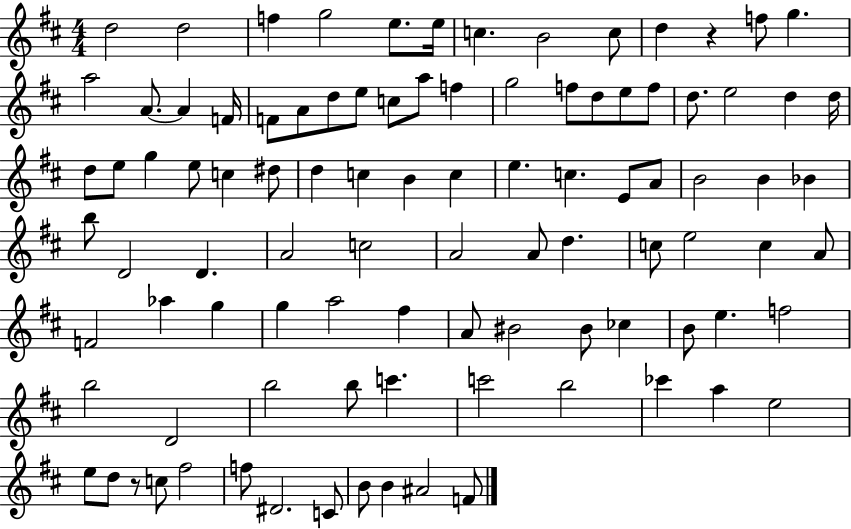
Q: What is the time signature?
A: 4/4